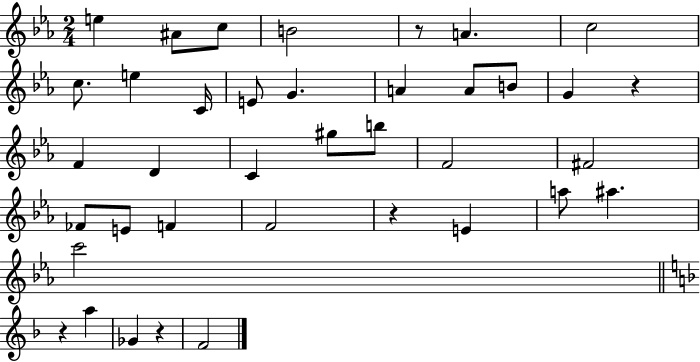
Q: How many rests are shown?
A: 5